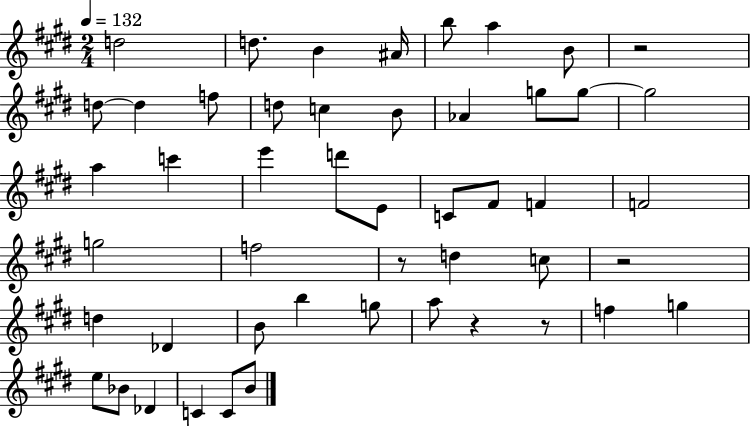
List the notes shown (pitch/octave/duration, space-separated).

D5/h D5/e. B4/q A#4/s B5/e A5/q B4/e R/h D5/e D5/q F5/e D5/e C5/q B4/e Ab4/q G5/e G5/e G5/h A5/q C6/q E6/q D6/e E4/e C4/e F#4/e F4/q F4/h G5/h F5/h R/e D5/q C5/e R/h D5/q Db4/q B4/e B5/q G5/e A5/e R/q R/e F5/q G5/q E5/e Bb4/e Db4/q C4/q C4/e B4/e